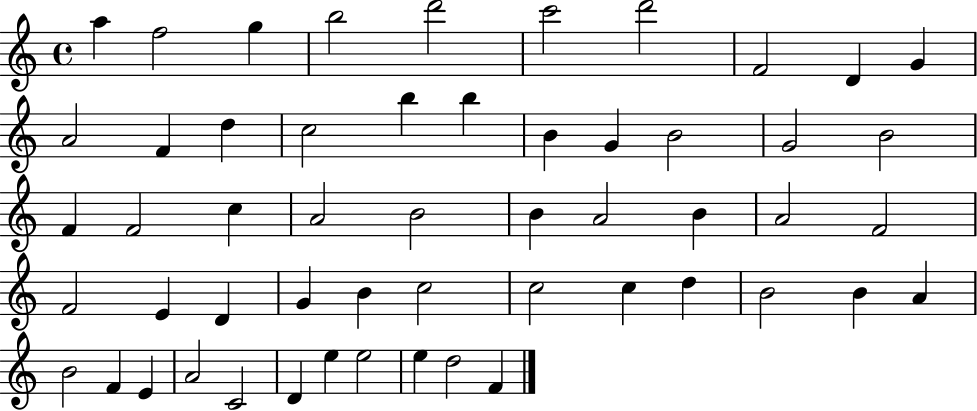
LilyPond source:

{
  \clef treble
  \time 4/4
  \defaultTimeSignature
  \key c \major
  a''4 f''2 g''4 | b''2 d'''2 | c'''2 d'''2 | f'2 d'4 g'4 | \break a'2 f'4 d''4 | c''2 b''4 b''4 | b'4 g'4 b'2 | g'2 b'2 | \break f'4 f'2 c''4 | a'2 b'2 | b'4 a'2 b'4 | a'2 f'2 | \break f'2 e'4 d'4 | g'4 b'4 c''2 | c''2 c''4 d''4 | b'2 b'4 a'4 | \break b'2 f'4 e'4 | a'2 c'2 | d'4 e''4 e''2 | e''4 d''2 f'4 | \break \bar "|."
}